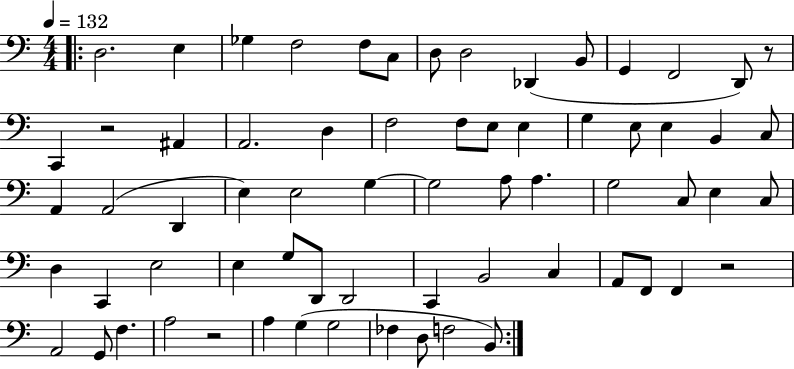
D3/h. E3/q Gb3/q F3/h F3/e C3/e D3/e D3/h Db2/q B2/e G2/q F2/h D2/e R/e C2/q R/h A#2/q A2/h. D3/q F3/h F3/e E3/e E3/q G3/q E3/e E3/q B2/q C3/e A2/q A2/h D2/q E3/q E3/h G3/q G3/h A3/e A3/q. G3/h C3/e E3/q C3/e D3/q C2/q E3/h E3/q G3/e D2/e D2/h C2/q B2/h C3/q A2/e F2/e F2/q R/h A2/h G2/e F3/q. A3/h R/h A3/q G3/q G3/h Fb3/q D3/e F3/h B2/e